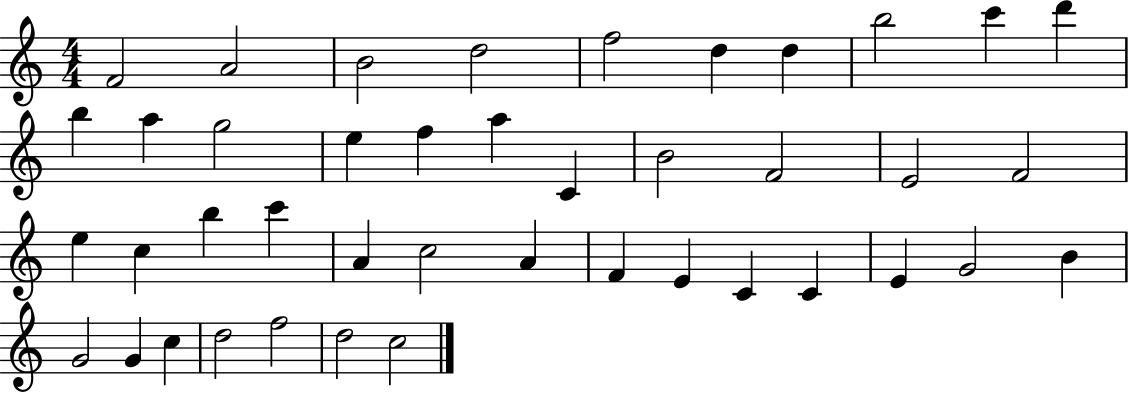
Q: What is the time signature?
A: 4/4